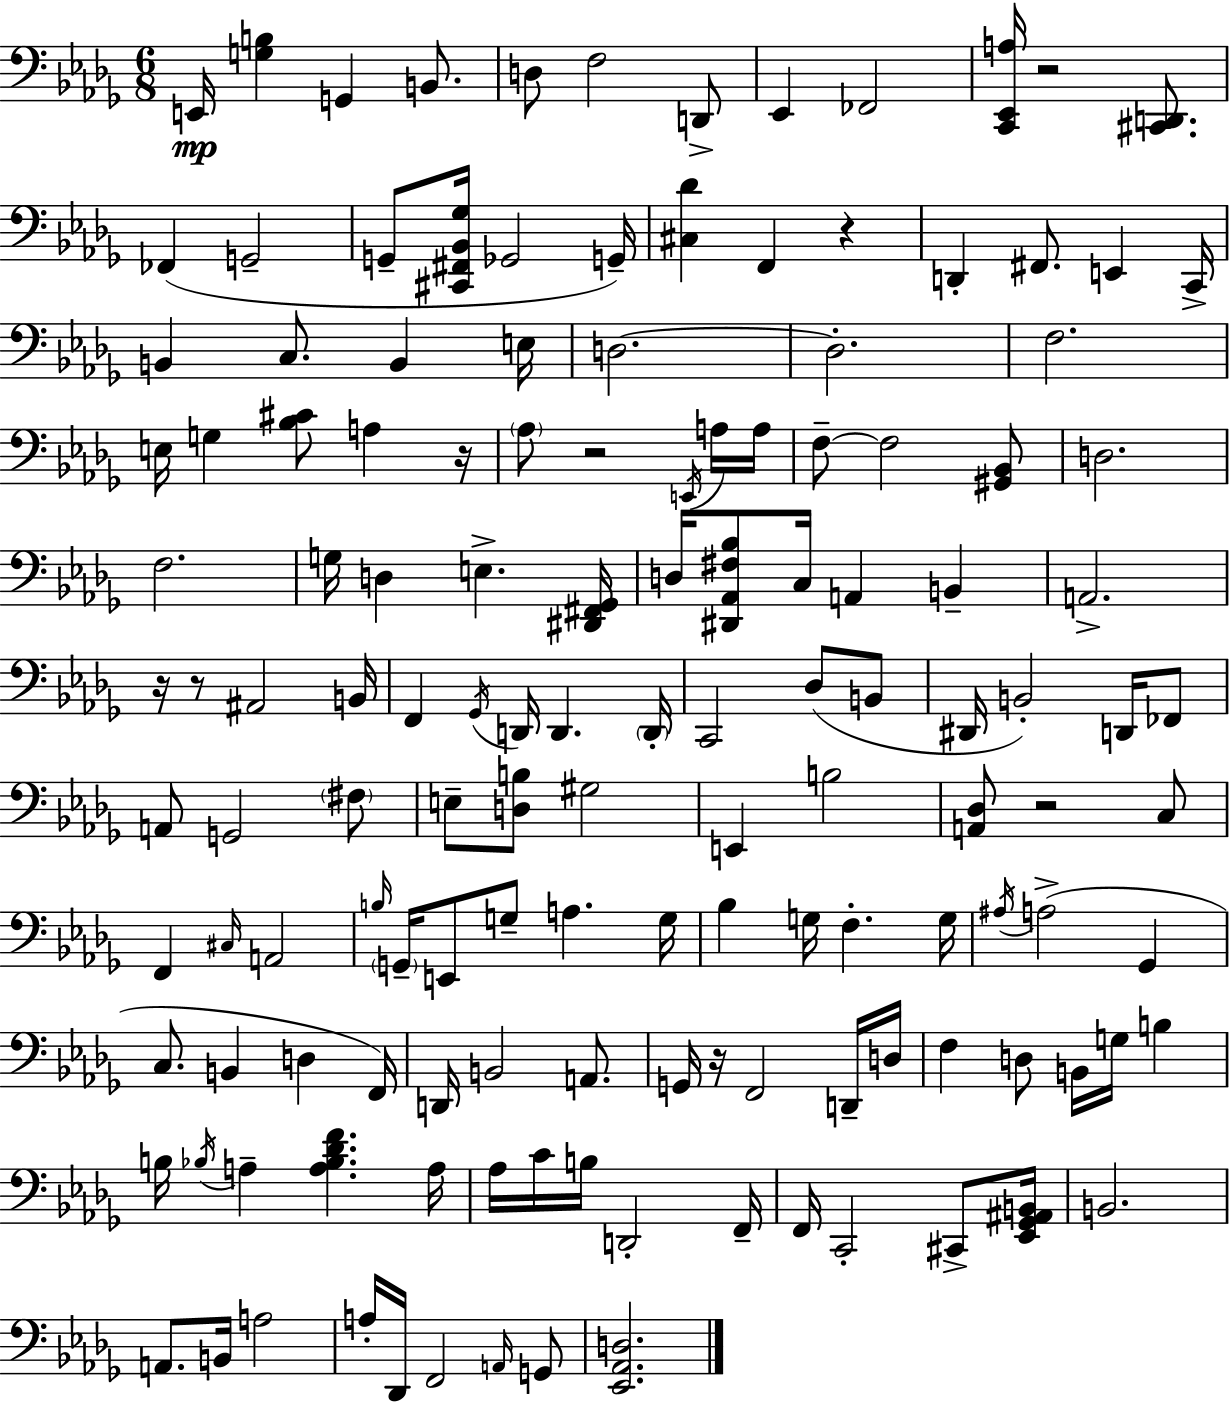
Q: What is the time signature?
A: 6/8